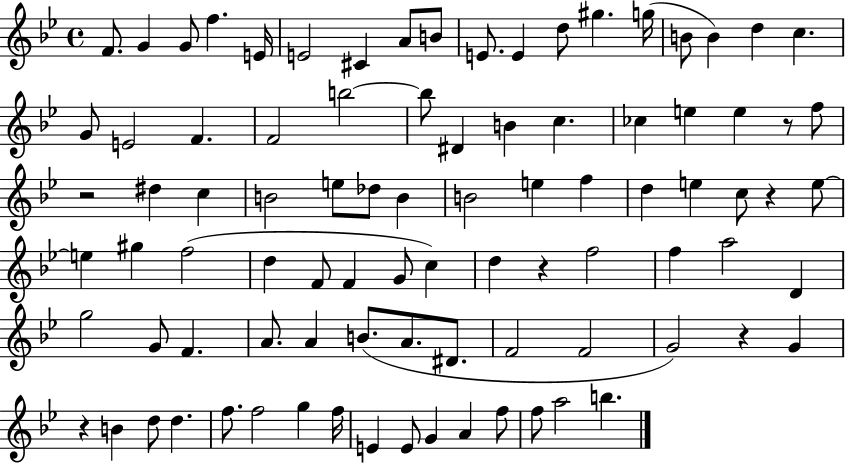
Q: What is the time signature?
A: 4/4